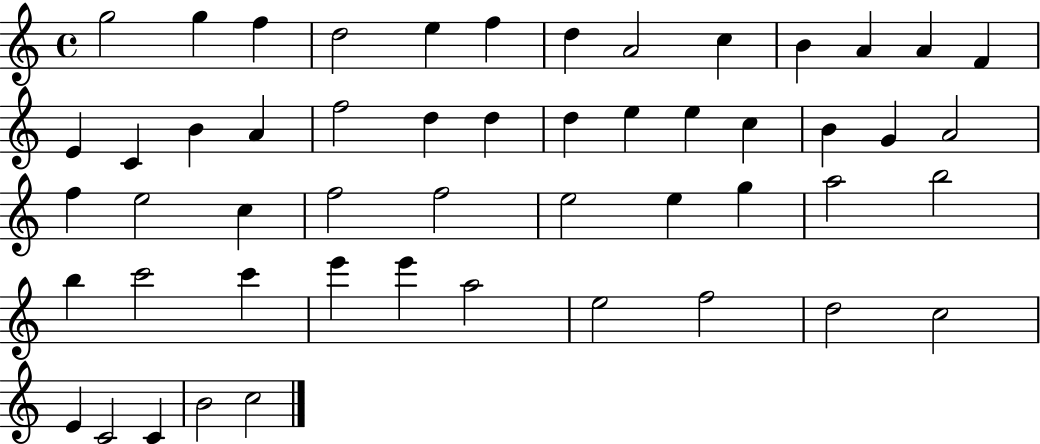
{
  \clef treble
  \time 4/4
  \defaultTimeSignature
  \key c \major
  g''2 g''4 f''4 | d''2 e''4 f''4 | d''4 a'2 c''4 | b'4 a'4 a'4 f'4 | \break e'4 c'4 b'4 a'4 | f''2 d''4 d''4 | d''4 e''4 e''4 c''4 | b'4 g'4 a'2 | \break f''4 e''2 c''4 | f''2 f''2 | e''2 e''4 g''4 | a''2 b''2 | \break b''4 c'''2 c'''4 | e'''4 e'''4 a''2 | e''2 f''2 | d''2 c''2 | \break e'4 c'2 c'4 | b'2 c''2 | \bar "|."
}